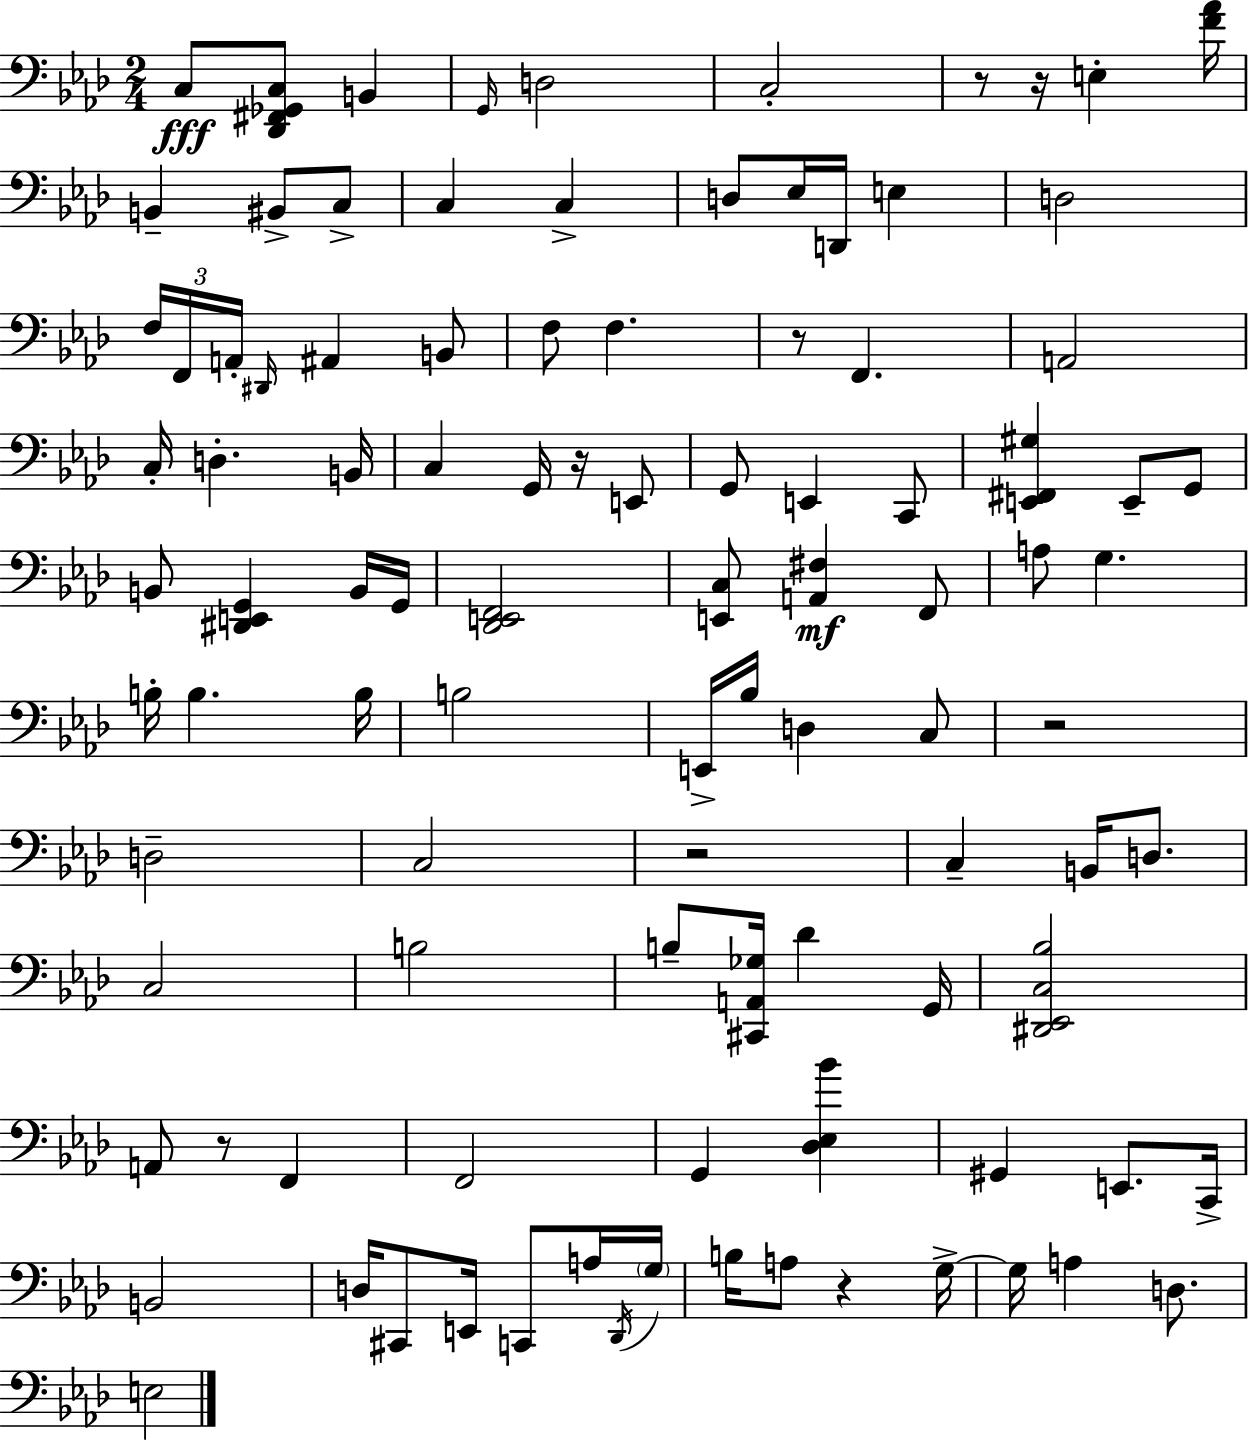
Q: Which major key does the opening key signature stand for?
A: Ab major